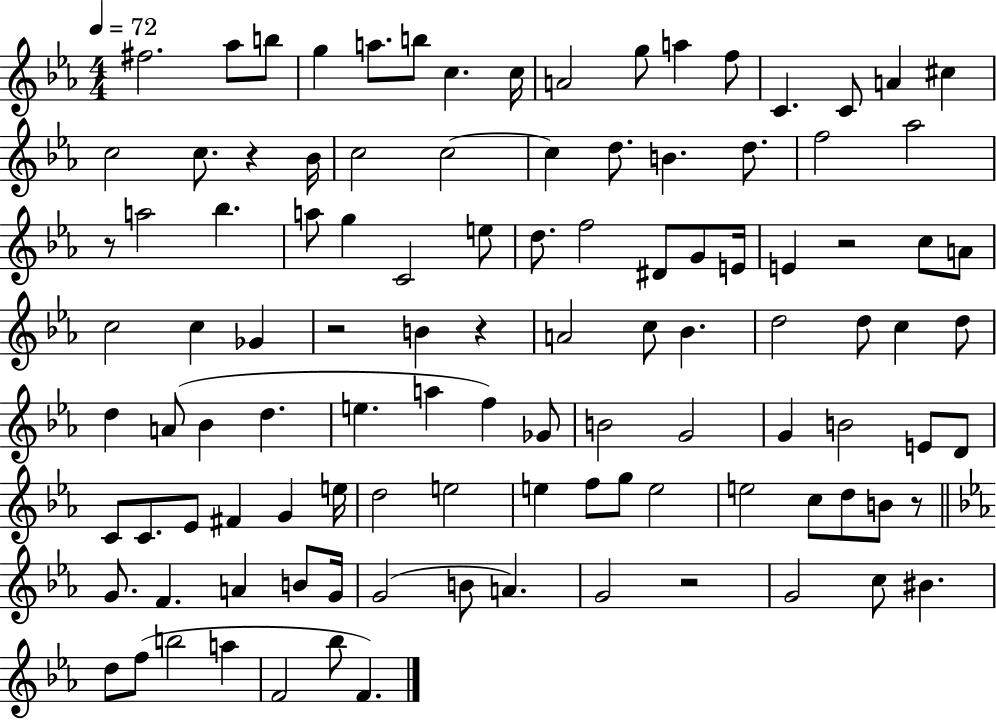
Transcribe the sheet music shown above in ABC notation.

X:1
T:
M:4/4
L:1/8
Q:1/4=72
K:Eb
^f6 a =b | g2 =a3/2 =b c3 c/2 | =A4 g =a2 f | C3 C =A2 ^c2 |
c4 c3/2 z2 B/2 | c4 c4- | c2 d3/2 =B3 d3/2 | f4 a4 |
z =a4 b3 | =a g2 C4 =e | d3/2 f4 ^D G =E/2 | =E2 z4 c =A |
c4 c2 _G2 | z4 =B2 z2 | =A4 c B3 | d4 d c2 d |
d2 (=A B2 d3 | =e3 =a2 f2) _G | =B4 G4 | G2 =B4 =E D |
C C3/2 E ^F2 G2 =e/2 | d4 =e4 | =e2 f g =e4 | =e4 c d =B z ||
K:Eb
G3/2 F3 =A2 =B G/2 | (G4 =B =A3) | G4 z4 | G4 c ^B3 |
d (f =b4 =a2 | F4 b F3) |]